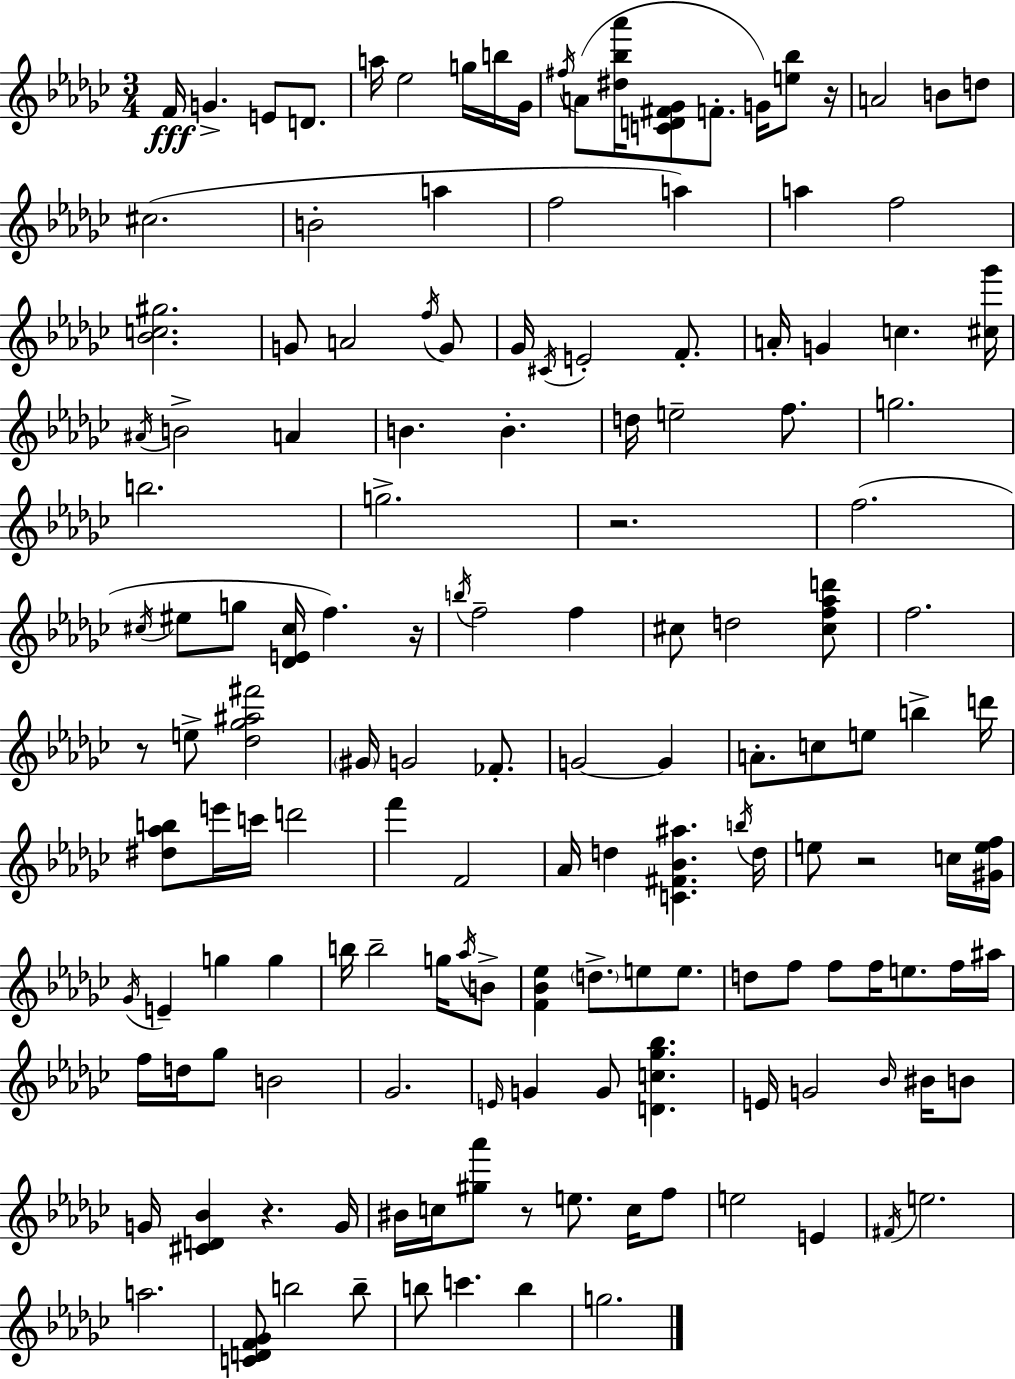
{
  \clef treble
  \numericTimeSignature
  \time 3/4
  \key ees \minor
  f'16\fff g'4.-> e'8 d'8. | a''16 ees''2 g''16 b''16 ges'16 | \acciaccatura { fis''16 } a'8( <dis'' bes'' aes'''>16 <c' d' fis' ges'>8 f'8.-. g'16) <e'' bes''>8 r16 | a'2 b'8 d''8 | \break cis''2.( | b'2-. a''4 | f''2 a''4) | a''4 f''2 | \break <bes' c'' gis''>2. | g'8 a'2 \acciaccatura { f''16 } g'8 | ges'16 \acciaccatura { cis'16 } e'2-. f'8.-. | a'16-. g'4 c''4. <cis'' ges'''>16 | \break \acciaccatura { ais'16 } b'2-> a'4 | b'4. b'4.-. | d''16 e''2-- f''8. | g''2. | \break b''2. | g''2.-> | r2. | f''2.( | \break \acciaccatura { cis''16 } eis''8 g''8 <des' e' cis''>16 f''4.) r16 | \acciaccatura { b''16 } f''2-- f''4 | cis''8 d''2 <cis'' f'' aes'' d'''>8 | f''2. | \break r8 e''8-> <des'' ges'' ais'' fis'''>2 | \parenthesize gis'16 g'2 fes'8.-. | g'2~ g'4 | a'8.-. c''8 e''8 b''4-> d'''16 | \break <dis'' aes'' b''>8 e'''16 c'''16 d'''2 | f'''4 f'2 | aes'16 d''4 <c' fis' bes' ais''>4. \acciaccatura { b''16 } d''16 | e''8 r2 c''16 <gis' e'' f''>16 | \break \acciaccatura { ges'16 } e'4-- g''4 g''4 | b''16 b''2-- g''16 \acciaccatura { aes''16 } b'8-> | <f' bes' ees''>4 \parenthesize d''8.-> e''8 e''8. | d''8 f''8 f''8 f''16 e''8. f''16 ais''16 | \break f''16 d''16 ges''8 b'2 | ges'2. | \grace { e'16 } g'4 g'8 <d' c'' ges'' bes''>4. | e'16 g'2 \grace { bes'16 } bis'16 b'8 | \break g'16 <cis' d' bes'>4 r4. g'16 | bis'16 c''16 <gis'' aes'''>8 r8 e''8. c''16 f''8 | e''2 e'4 | \acciaccatura { fis'16 } e''2. | \break a''2. | <c' d' f' ges'>8 b''2 b''8-- | b''8 c'''4. b''4 | g''2. | \break \bar "|."
}